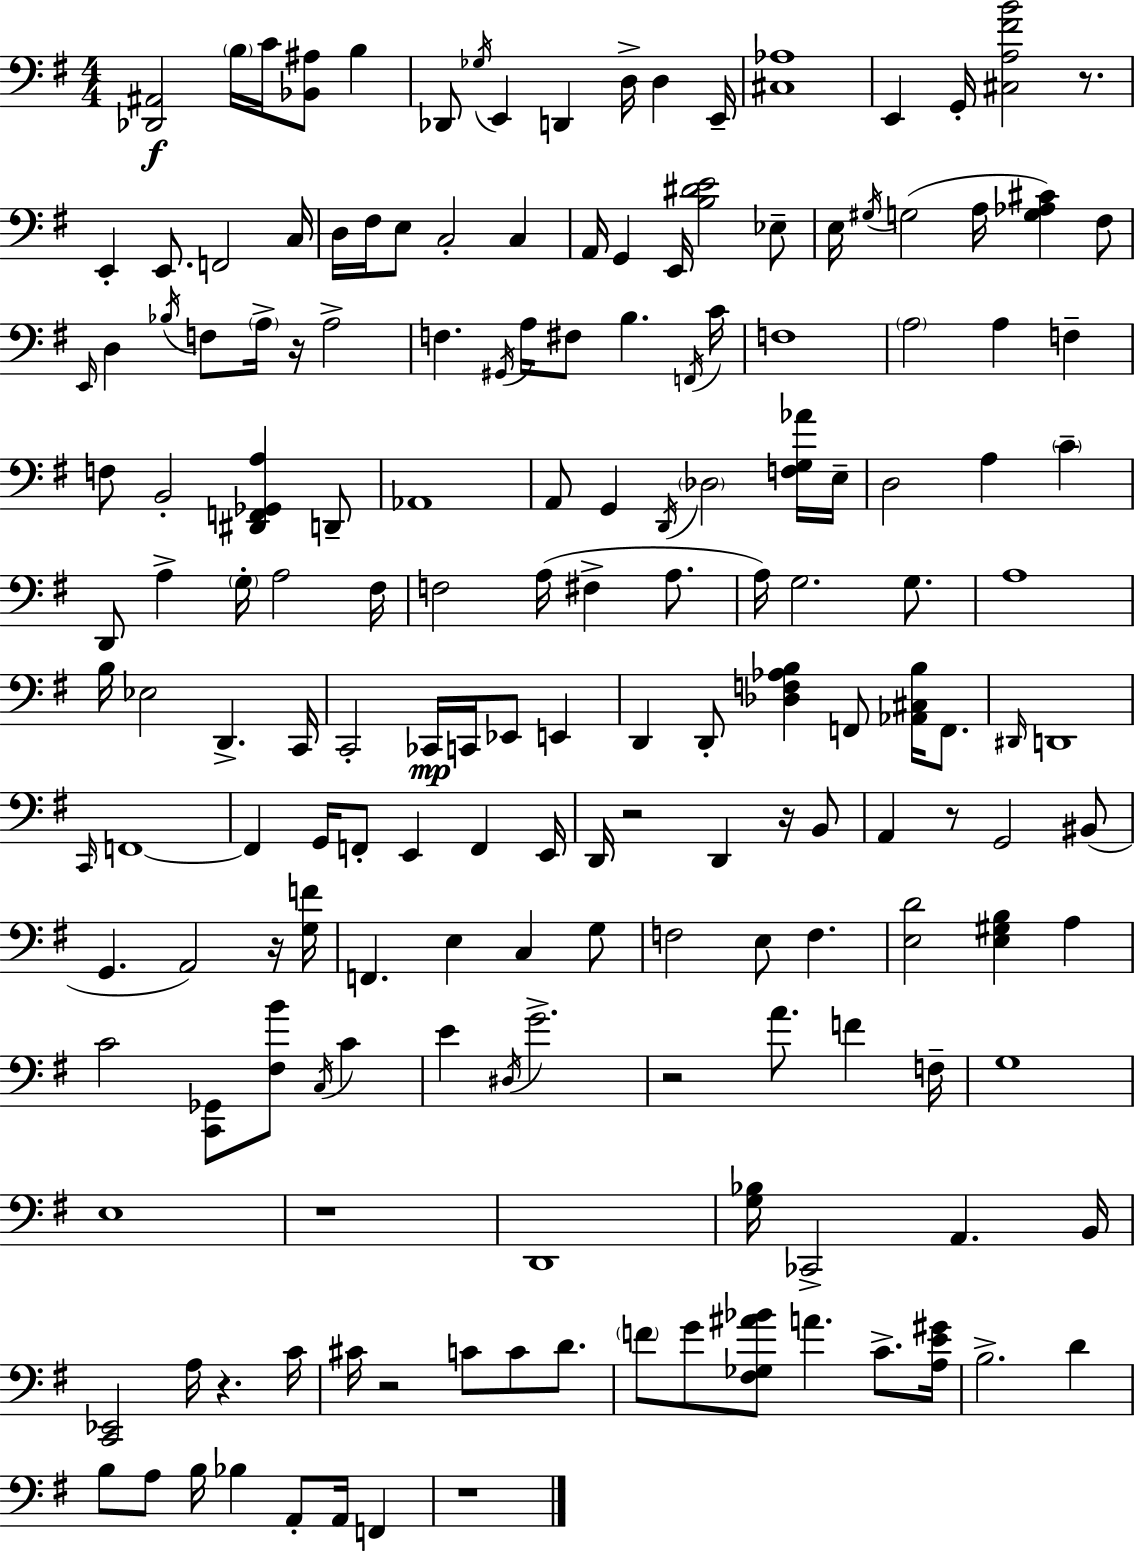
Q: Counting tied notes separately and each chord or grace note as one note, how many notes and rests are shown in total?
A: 175